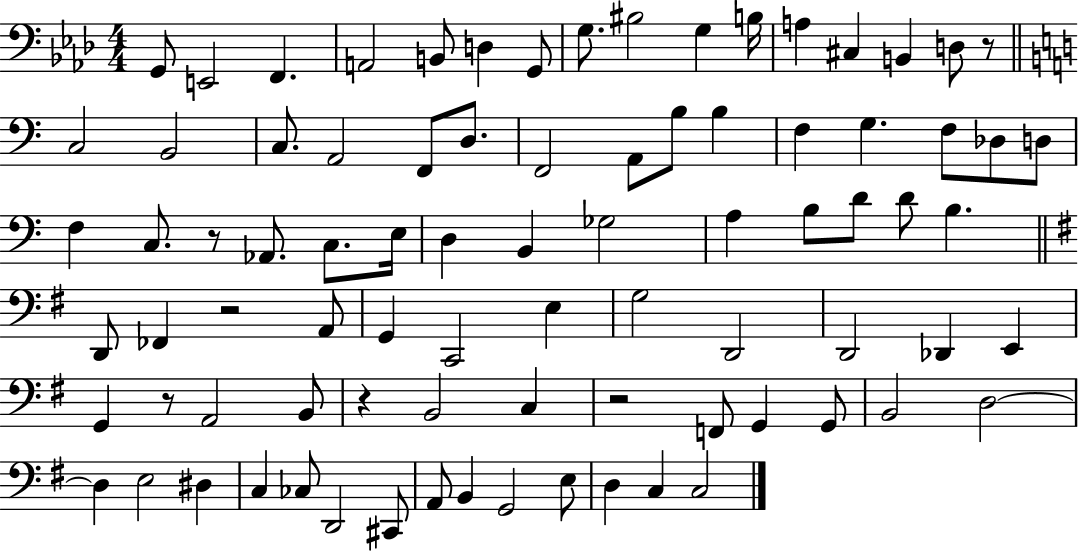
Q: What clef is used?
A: bass